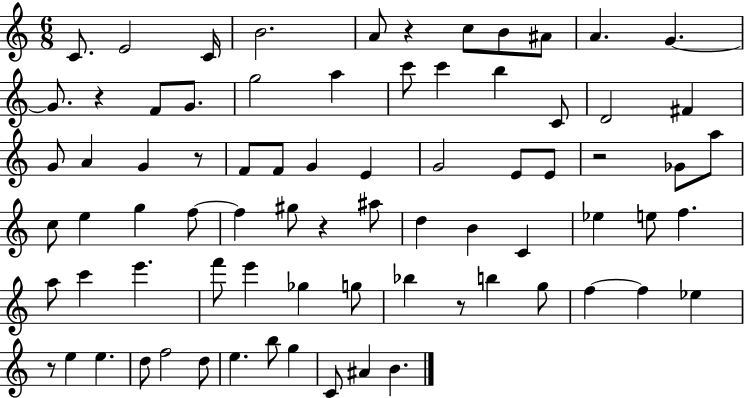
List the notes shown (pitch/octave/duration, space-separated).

C4/e. E4/h C4/s B4/h. A4/e R/q C5/e B4/e A#4/e A4/q. G4/q. G4/e. R/q F4/e G4/e. G5/h A5/q C6/e C6/q B5/q C4/e D4/h F#4/q G4/e A4/q G4/q R/e F4/e F4/e G4/q E4/q G4/h E4/e E4/e R/h Gb4/e A5/e C5/e E5/q G5/q F5/e F5/q G#5/e R/q A#5/e D5/q B4/q C4/q Eb5/q E5/e F5/q. A5/e C6/q E6/q. F6/e E6/q Gb5/q G5/e Bb5/q R/e B5/q G5/e F5/q F5/q Eb5/q R/e E5/q E5/q. D5/e F5/h D5/e E5/q. B5/e G5/q C4/e A#4/q B4/q.